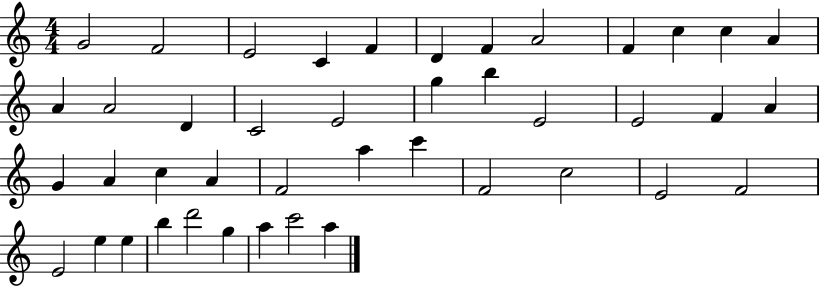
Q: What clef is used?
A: treble